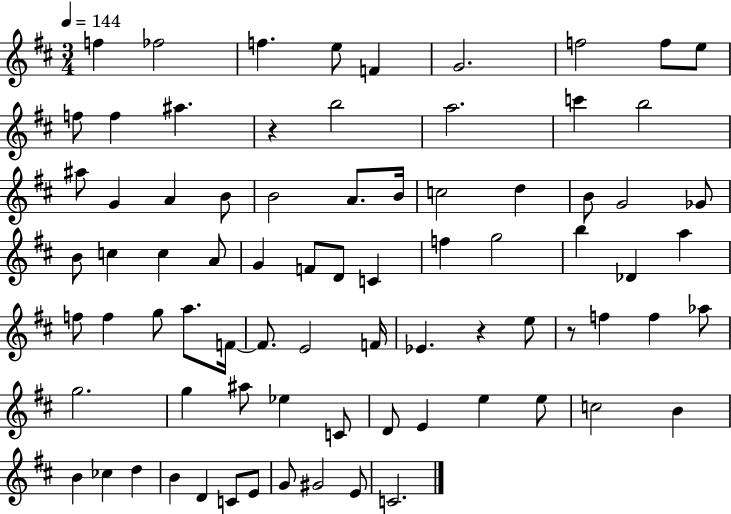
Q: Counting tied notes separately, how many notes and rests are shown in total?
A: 79